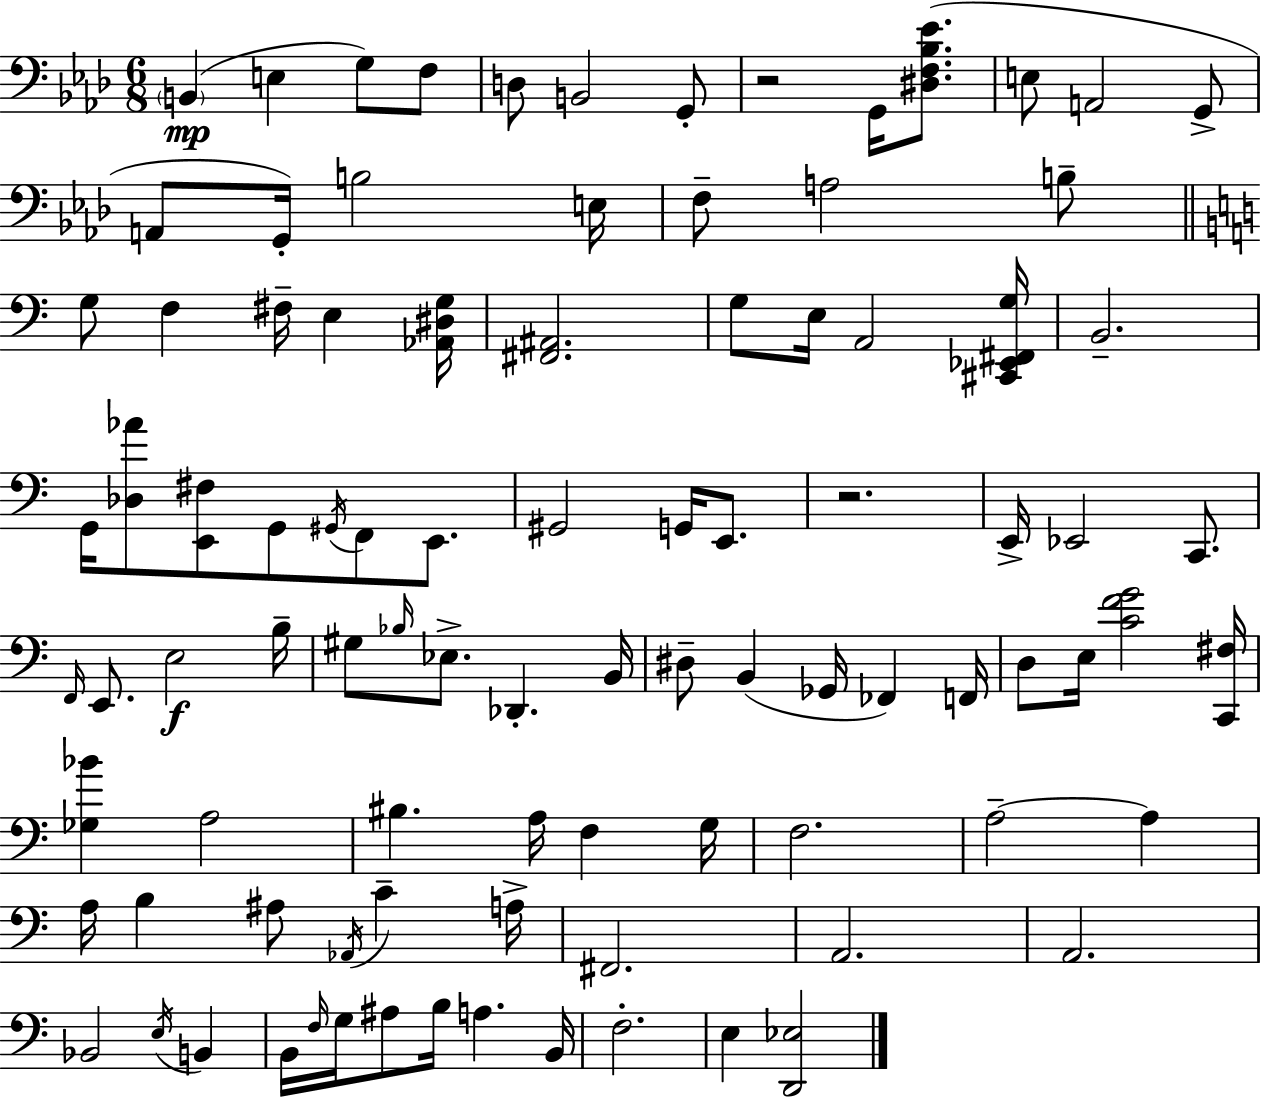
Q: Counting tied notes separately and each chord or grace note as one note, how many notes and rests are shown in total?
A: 94